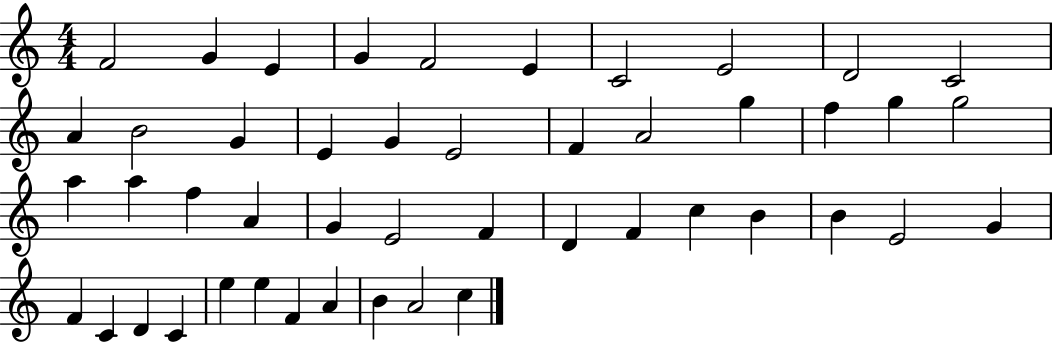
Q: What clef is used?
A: treble